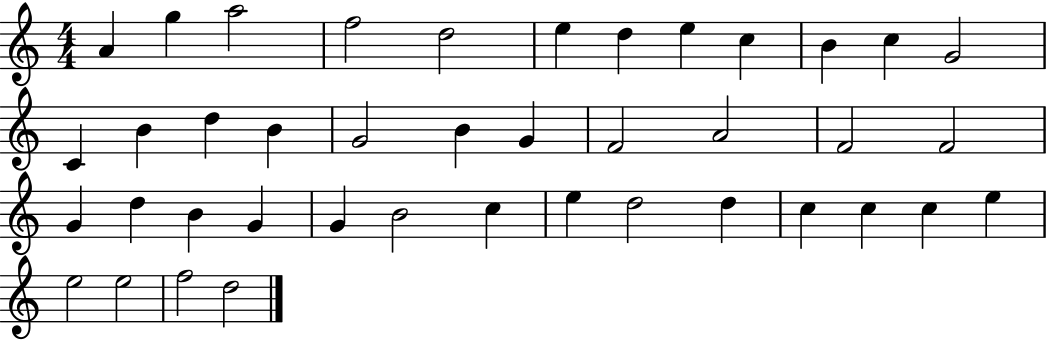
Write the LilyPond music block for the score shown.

{
  \clef treble
  \numericTimeSignature
  \time 4/4
  \key c \major
  a'4 g''4 a''2 | f''2 d''2 | e''4 d''4 e''4 c''4 | b'4 c''4 g'2 | \break c'4 b'4 d''4 b'4 | g'2 b'4 g'4 | f'2 a'2 | f'2 f'2 | \break g'4 d''4 b'4 g'4 | g'4 b'2 c''4 | e''4 d''2 d''4 | c''4 c''4 c''4 e''4 | \break e''2 e''2 | f''2 d''2 | \bar "|."
}